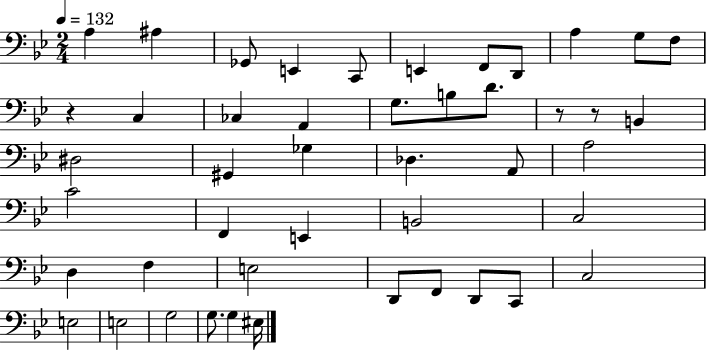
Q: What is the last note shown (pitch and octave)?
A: E#3